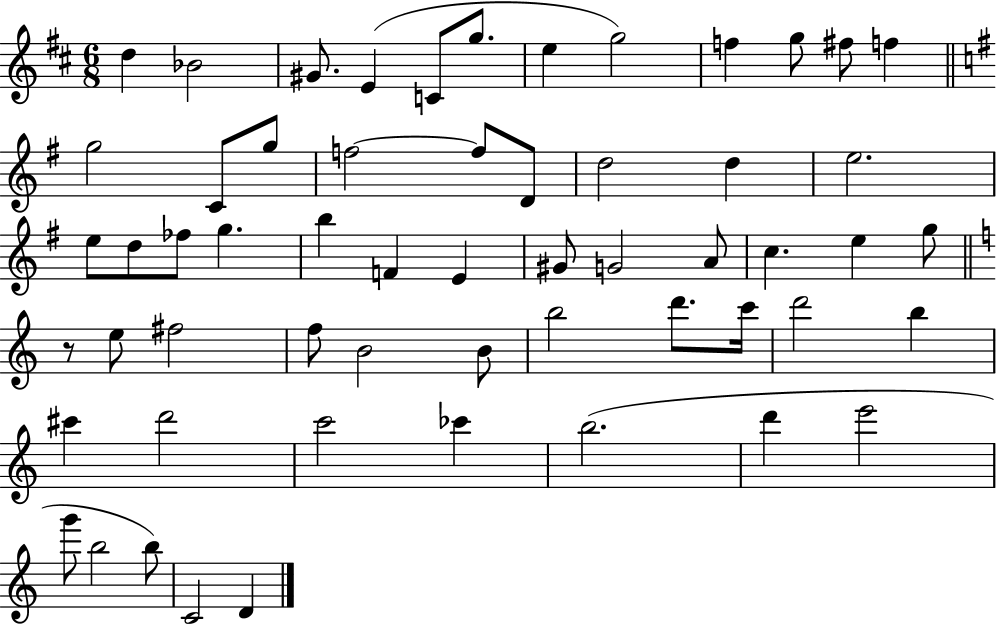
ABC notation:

X:1
T:
M:6/8
L:1/8
K:D
d2 _B4 | ^G3/2 (E2 =C =g3/2 | e2 g4) | =f2 g ^f =f2 ||
K:G
g4 C g | =f4- =f D | d4 d2 | e6 |
e d _f g3 | b2 =F2 E2 | ^G =G4 A | c3 e2 g ||
K:C
z e ^f4 | f B4 B | b4 d'3/2 c'/2 | d'4 b2 |
^c'2 d'4 | c'4 _c'2 | (b6 | d'2 e'4 |
g' b4 b) | C4 D2 |]